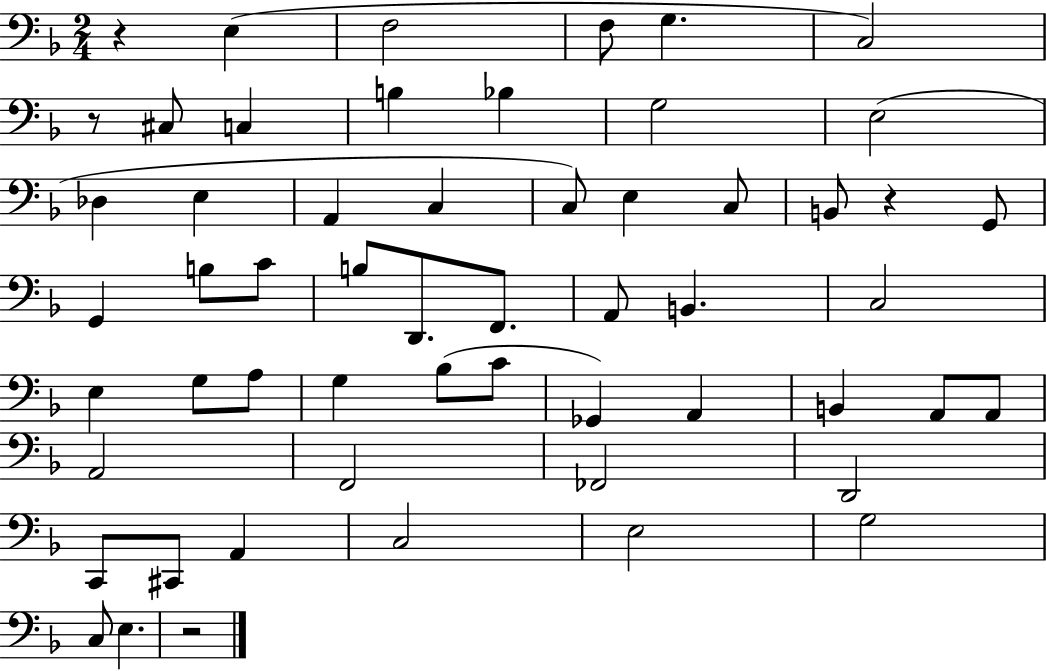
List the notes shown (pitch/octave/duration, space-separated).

R/q E3/q F3/h F3/e G3/q. C3/h R/e C#3/e C3/q B3/q Bb3/q G3/h E3/h Db3/q E3/q A2/q C3/q C3/e E3/q C3/e B2/e R/q G2/e G2/q B3/e C4/e B3/e D2/e. F2/e. A2/e B2/q. C3/h E3/q G3/e A3/e G3/q Bb3/e C4/e Gb2/q A2/q B2/q A2/e A2/e A2/h F2/h Fb2/h D2/h C2/e C#2/e A2/q C3/h E3/h G3/h C3/e E3/q. R/h